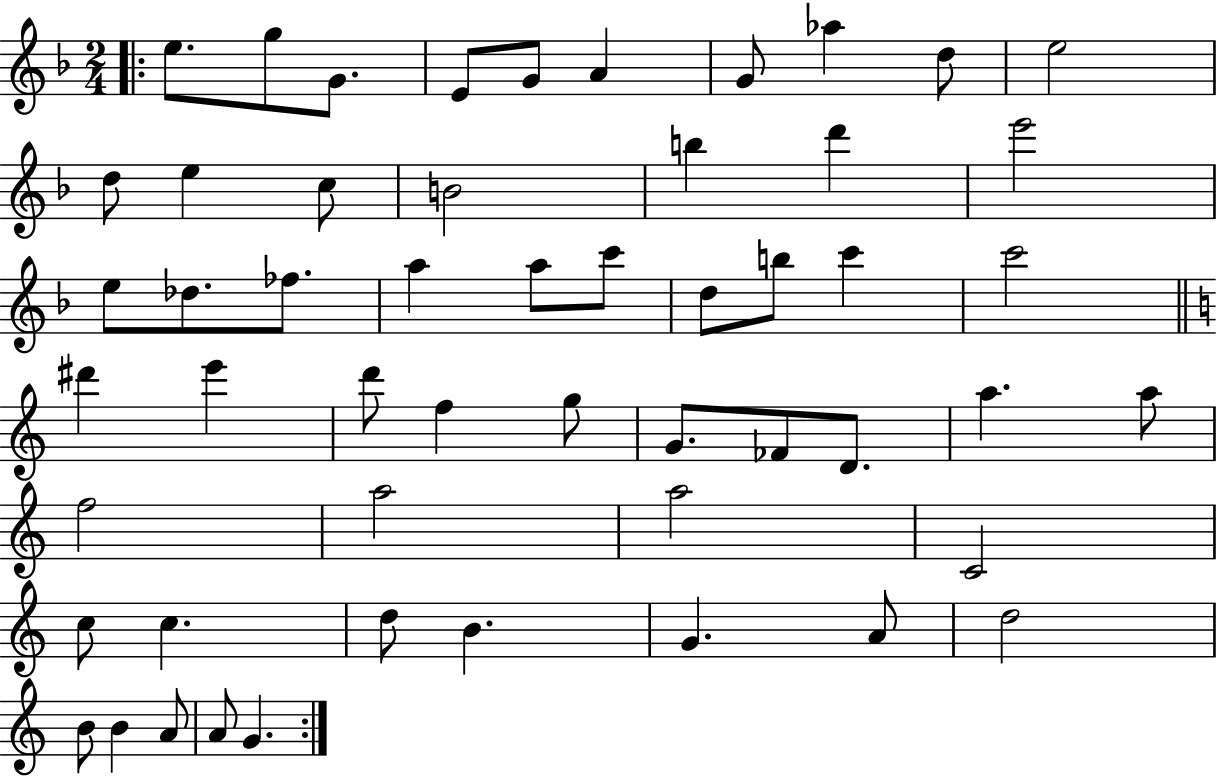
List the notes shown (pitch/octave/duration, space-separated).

E5/e. G5/e G4/e. E4/e G4/e A4/q G4/e Ab5/q D5/e E5/h D5/e E5/q C5/e B4/h B5/q D6/q E6/h E5/e Db5/e. Fb5/e. A5/q A5/e C6/e D5/e B5/e C6/q C6/h D#6/q E6/q D6/e F5/q G5/e G4/e. Fb4/e D4/e. A5/q. A5/e F5/h A5/h A5/h C4/h C5/e C5/q. D5/e B4/q. G4/q. A4/e D5/h B4/e B4/q A4/e A4/e G4/q.